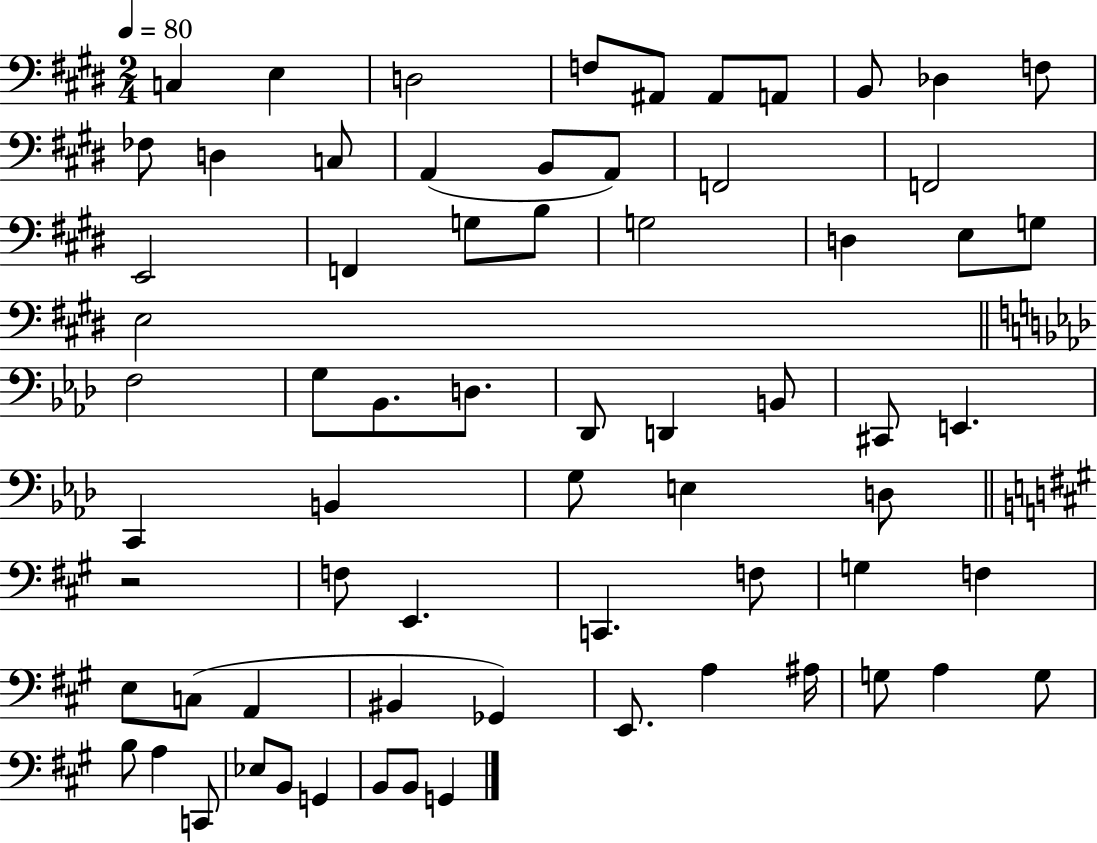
C3/q E3/q D3/h F3/e A#2/e A#2/e A2/e B2/e Db3/q F3/e Fb3/e D3/q C3/e A2/q B2/e A2/e F2/h F2/h E2/h F2/q G3/e B3/e G3/h D3/q E3/e G3/e E3/h F3/h G3/e Bb2/e. D3/e. Db2/e D2/q B2/e C#2/e E2/q. C2/q B2/q G3/e E3/q D3/e R/h F3/e E2/q. C2/q. F3/e G3/q F3/q E3/e C3/e A2/q B#2/q Gb2/q E2/e. A3/q A#3/s G3/e A3/q G3/e B3/e A3/q C2/e Eb3/e B2/e G2/q B2/e B2/e G2/q